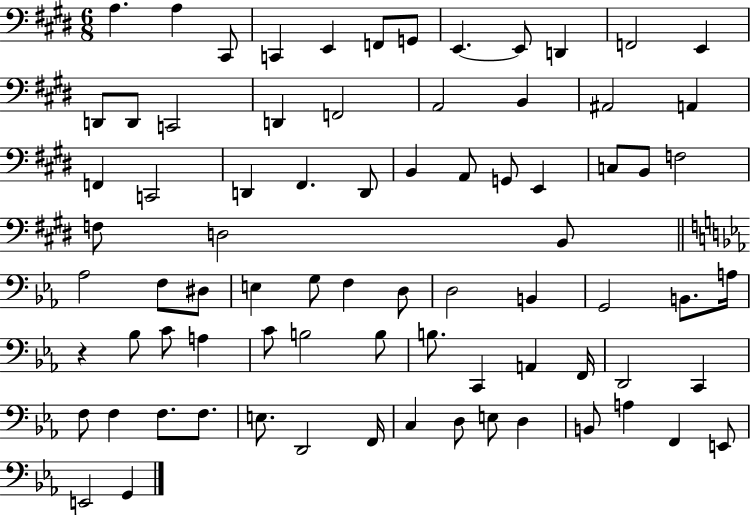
{
  \clef bass
  \numericTimeSignature
  \time 6/8
  \key e \major
  a4. a4 cis,8 | c,4 e,4 f,8 g,8 | e,4.~ e,8 d,4 | f,2 e,4 | \break d,8 d,8 c,2 | d,4 f,2 | a,2 b,4 | ais,2 a,4 | \break f,4 c,2 | d,4 fis,4. d,8 | b,4 a,8 g,8 e,4 | c8 b,8 f2 | \break f8 d2 b,8 | \bar "||" \break \key c \minor aes2 f8 dis8 | e4 g8 f4 d8 | d2 b,4 | g,2 b,8. a16 | \break r4 bes8 c'8 a4 | c'8 b2 b8 | b8. c,4 a,4 f,16 | d,2 c,4 | \break f8 f4 f8. f8. | e8. d,2 f,16 | c4 d8 e8 d4 | b,8 a4 f,4 e,8 | \break e,2 g,4 | \bar "|."
}